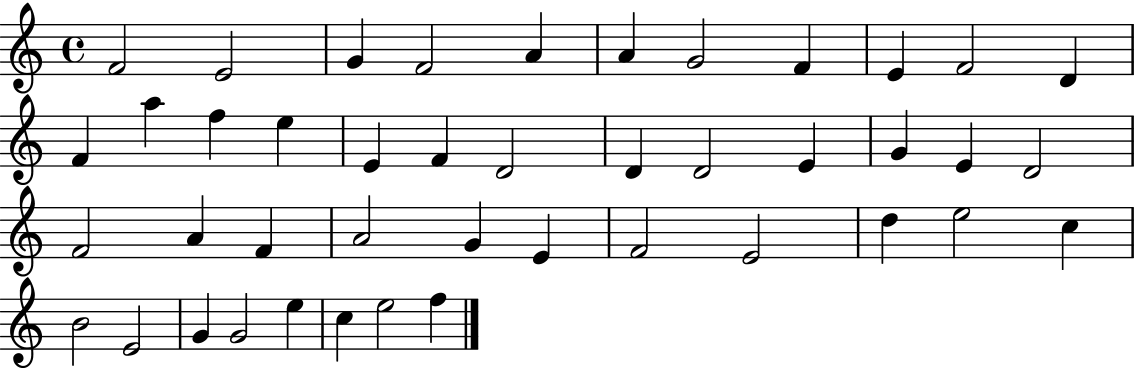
X:1
T:
M:C
L:1/8
K:C
F4 E4 | G2 F4 A2 | A2 G4 F2 | E2 F4 D2 |
F2 a2 f2 e2 | E2 F2 D4 | D2 D4 E2 | G2 E2 D4 |
F4 A2 F2 | A4 G2 E2 | F4 E4 | d2 e4 c2 |
B4 E4 | G2 G4 e2 | c2 e4 f2 |]